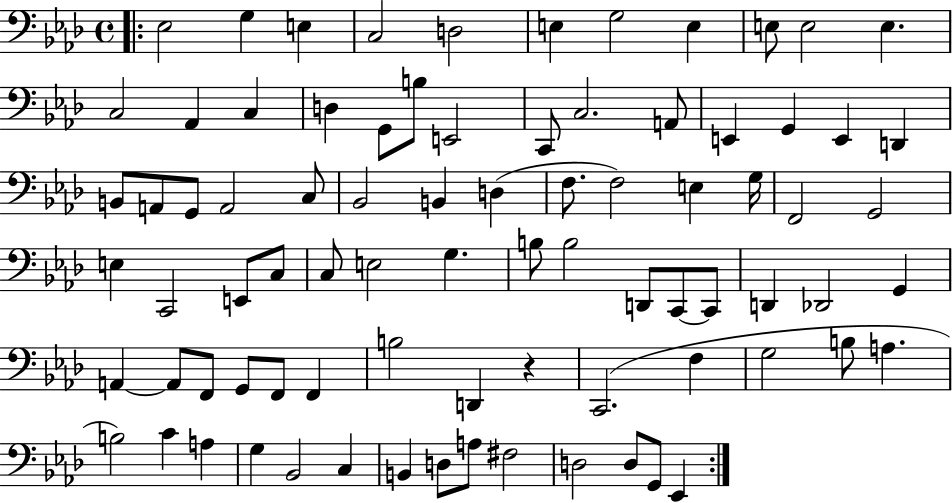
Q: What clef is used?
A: bass